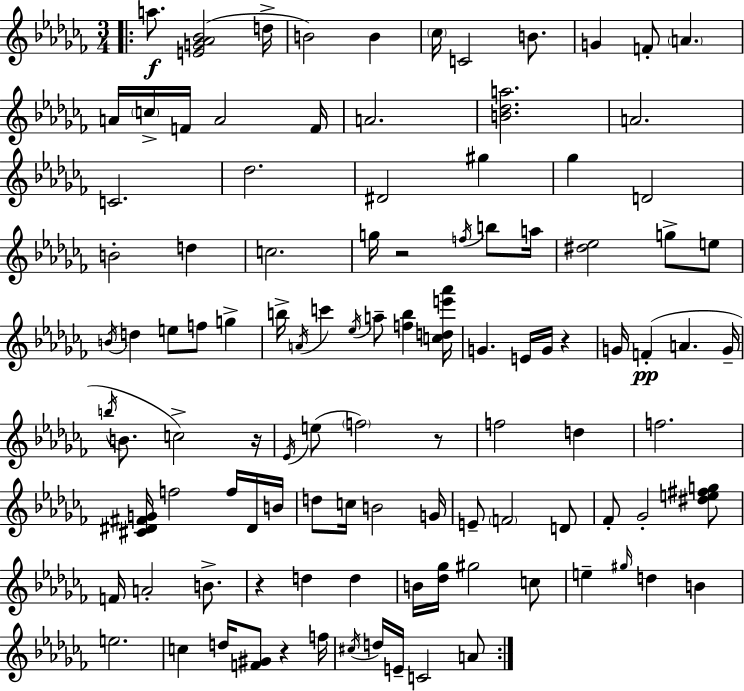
X:1
T:
M:3/4
L:1/8
K:Abm
|: !f!=a3/2 ([=E=G_AB]4 !accent!=d/2 | =B4) =B2 | c/2 =C4 =B3/2 | =G2 .=F =A3 |
=A/2 !accent!=c/2 =F/2 =A4 =F/2 | =A6 | [=Bd=a]6 | =A6 |
=C6 | d6 | ^D4 ^g2 | g2 =D4 |
.=B4 =d2 | =c6 | =g/2 z4 {/=f/2} =b =a/2 | [^de]4 !accent!=g =e |
{/=B/2} =d2 =e =f !accent!=g2 | !accent!=b/2 {/=A/2} =c'2 {/e/2} !tenuto!=a [=f=b]2 [=c=d=e'_a']/2 | =G3 =E/2 =G/2 z2 | =G/2 (!pp!.=F2 =A3 !tenuto!=G/2 |
{/=b/2} =B3/2 !accent!=c4) z/2 | {/E/2} (=e =f4) z | =f4 =d2 | =f6 |
[^C^D^F=G]/2 =f4 =f/2 ^D/2 =B/2 | =d =c/2 =B4 =G/2 | !tenuto!=E =F4 =D | .F .G4 [^d=e^f=g] |
=F/2 .=A4 !accent!=B3/2 | z2 =d2 =d2 | =B/2 [dg]/2 ^g4 =c | !tenuto!=e2 {^g/2} =d2 =B2 |
=e6 | =c2 =d/2 [=F^G] z2 =f/2 | {/^c/2} =d/2 !tenuto!=E/2 =C4 =A :|